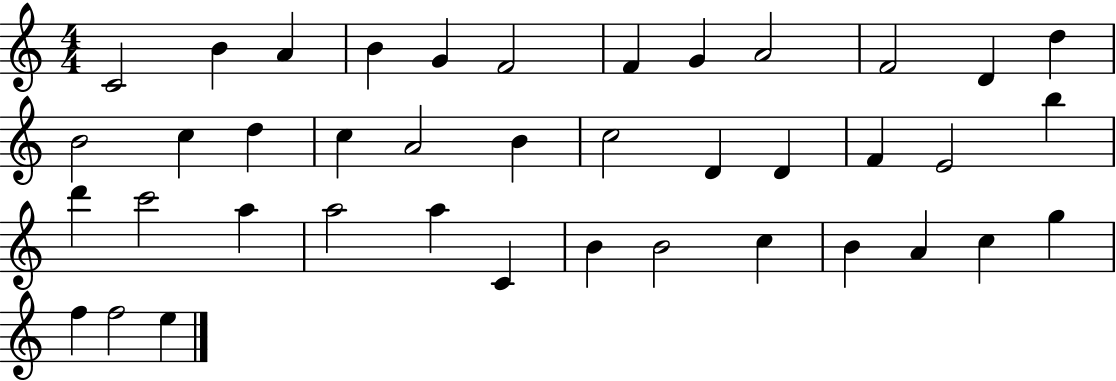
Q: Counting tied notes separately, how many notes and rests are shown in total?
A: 40